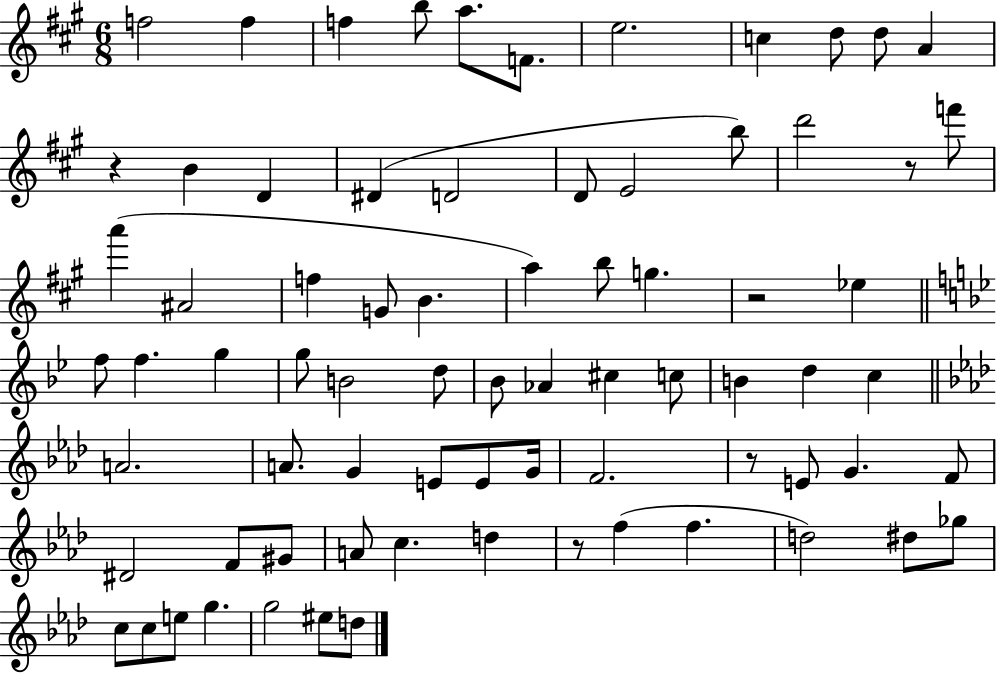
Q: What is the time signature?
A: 6/8